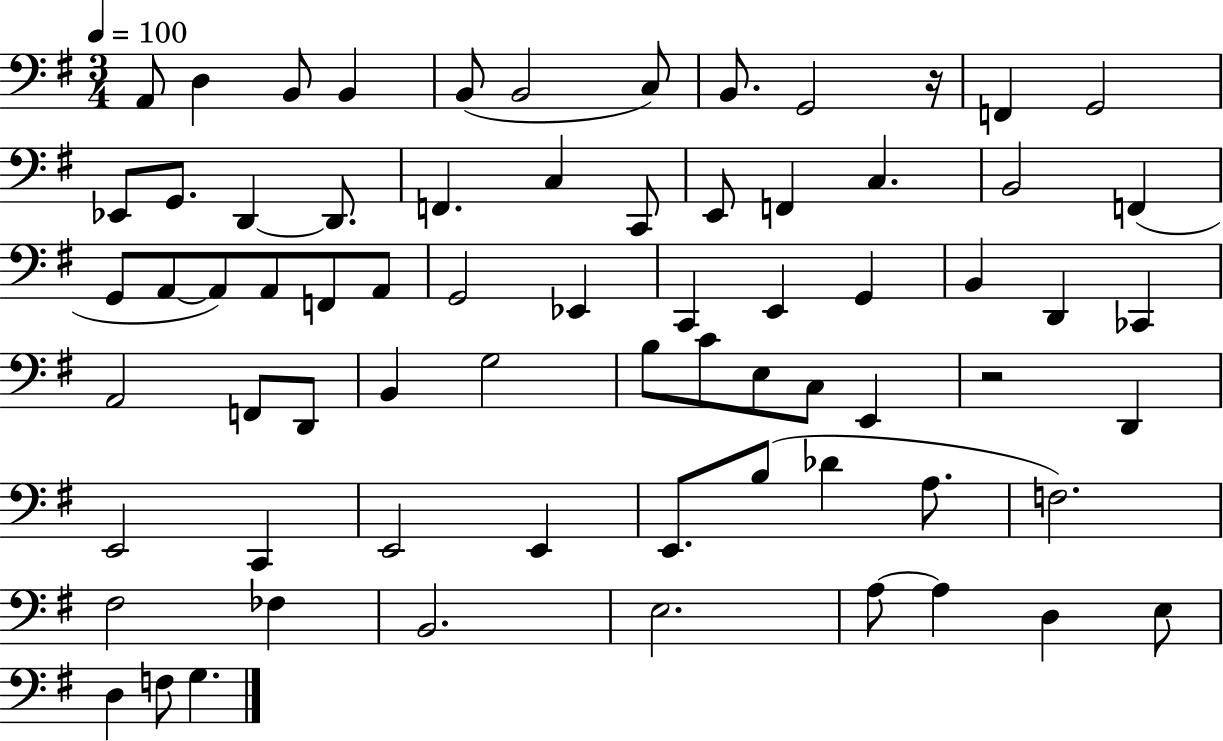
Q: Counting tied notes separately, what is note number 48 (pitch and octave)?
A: D2